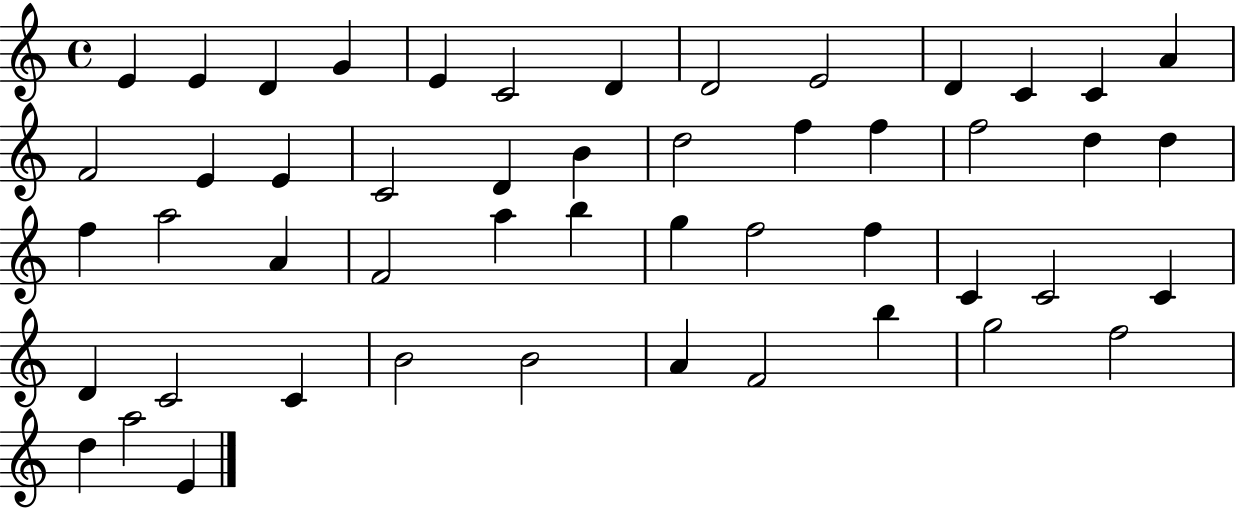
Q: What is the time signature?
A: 4/4